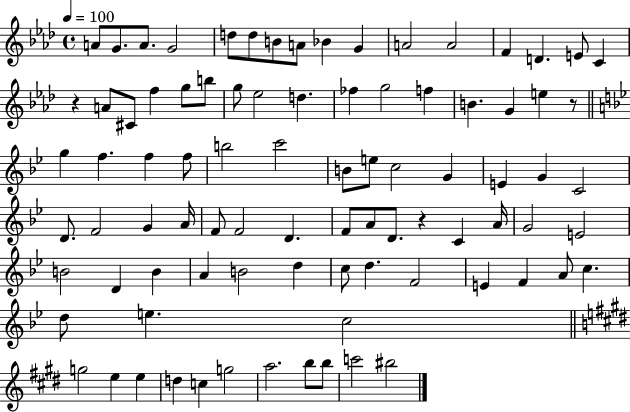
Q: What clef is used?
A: treble